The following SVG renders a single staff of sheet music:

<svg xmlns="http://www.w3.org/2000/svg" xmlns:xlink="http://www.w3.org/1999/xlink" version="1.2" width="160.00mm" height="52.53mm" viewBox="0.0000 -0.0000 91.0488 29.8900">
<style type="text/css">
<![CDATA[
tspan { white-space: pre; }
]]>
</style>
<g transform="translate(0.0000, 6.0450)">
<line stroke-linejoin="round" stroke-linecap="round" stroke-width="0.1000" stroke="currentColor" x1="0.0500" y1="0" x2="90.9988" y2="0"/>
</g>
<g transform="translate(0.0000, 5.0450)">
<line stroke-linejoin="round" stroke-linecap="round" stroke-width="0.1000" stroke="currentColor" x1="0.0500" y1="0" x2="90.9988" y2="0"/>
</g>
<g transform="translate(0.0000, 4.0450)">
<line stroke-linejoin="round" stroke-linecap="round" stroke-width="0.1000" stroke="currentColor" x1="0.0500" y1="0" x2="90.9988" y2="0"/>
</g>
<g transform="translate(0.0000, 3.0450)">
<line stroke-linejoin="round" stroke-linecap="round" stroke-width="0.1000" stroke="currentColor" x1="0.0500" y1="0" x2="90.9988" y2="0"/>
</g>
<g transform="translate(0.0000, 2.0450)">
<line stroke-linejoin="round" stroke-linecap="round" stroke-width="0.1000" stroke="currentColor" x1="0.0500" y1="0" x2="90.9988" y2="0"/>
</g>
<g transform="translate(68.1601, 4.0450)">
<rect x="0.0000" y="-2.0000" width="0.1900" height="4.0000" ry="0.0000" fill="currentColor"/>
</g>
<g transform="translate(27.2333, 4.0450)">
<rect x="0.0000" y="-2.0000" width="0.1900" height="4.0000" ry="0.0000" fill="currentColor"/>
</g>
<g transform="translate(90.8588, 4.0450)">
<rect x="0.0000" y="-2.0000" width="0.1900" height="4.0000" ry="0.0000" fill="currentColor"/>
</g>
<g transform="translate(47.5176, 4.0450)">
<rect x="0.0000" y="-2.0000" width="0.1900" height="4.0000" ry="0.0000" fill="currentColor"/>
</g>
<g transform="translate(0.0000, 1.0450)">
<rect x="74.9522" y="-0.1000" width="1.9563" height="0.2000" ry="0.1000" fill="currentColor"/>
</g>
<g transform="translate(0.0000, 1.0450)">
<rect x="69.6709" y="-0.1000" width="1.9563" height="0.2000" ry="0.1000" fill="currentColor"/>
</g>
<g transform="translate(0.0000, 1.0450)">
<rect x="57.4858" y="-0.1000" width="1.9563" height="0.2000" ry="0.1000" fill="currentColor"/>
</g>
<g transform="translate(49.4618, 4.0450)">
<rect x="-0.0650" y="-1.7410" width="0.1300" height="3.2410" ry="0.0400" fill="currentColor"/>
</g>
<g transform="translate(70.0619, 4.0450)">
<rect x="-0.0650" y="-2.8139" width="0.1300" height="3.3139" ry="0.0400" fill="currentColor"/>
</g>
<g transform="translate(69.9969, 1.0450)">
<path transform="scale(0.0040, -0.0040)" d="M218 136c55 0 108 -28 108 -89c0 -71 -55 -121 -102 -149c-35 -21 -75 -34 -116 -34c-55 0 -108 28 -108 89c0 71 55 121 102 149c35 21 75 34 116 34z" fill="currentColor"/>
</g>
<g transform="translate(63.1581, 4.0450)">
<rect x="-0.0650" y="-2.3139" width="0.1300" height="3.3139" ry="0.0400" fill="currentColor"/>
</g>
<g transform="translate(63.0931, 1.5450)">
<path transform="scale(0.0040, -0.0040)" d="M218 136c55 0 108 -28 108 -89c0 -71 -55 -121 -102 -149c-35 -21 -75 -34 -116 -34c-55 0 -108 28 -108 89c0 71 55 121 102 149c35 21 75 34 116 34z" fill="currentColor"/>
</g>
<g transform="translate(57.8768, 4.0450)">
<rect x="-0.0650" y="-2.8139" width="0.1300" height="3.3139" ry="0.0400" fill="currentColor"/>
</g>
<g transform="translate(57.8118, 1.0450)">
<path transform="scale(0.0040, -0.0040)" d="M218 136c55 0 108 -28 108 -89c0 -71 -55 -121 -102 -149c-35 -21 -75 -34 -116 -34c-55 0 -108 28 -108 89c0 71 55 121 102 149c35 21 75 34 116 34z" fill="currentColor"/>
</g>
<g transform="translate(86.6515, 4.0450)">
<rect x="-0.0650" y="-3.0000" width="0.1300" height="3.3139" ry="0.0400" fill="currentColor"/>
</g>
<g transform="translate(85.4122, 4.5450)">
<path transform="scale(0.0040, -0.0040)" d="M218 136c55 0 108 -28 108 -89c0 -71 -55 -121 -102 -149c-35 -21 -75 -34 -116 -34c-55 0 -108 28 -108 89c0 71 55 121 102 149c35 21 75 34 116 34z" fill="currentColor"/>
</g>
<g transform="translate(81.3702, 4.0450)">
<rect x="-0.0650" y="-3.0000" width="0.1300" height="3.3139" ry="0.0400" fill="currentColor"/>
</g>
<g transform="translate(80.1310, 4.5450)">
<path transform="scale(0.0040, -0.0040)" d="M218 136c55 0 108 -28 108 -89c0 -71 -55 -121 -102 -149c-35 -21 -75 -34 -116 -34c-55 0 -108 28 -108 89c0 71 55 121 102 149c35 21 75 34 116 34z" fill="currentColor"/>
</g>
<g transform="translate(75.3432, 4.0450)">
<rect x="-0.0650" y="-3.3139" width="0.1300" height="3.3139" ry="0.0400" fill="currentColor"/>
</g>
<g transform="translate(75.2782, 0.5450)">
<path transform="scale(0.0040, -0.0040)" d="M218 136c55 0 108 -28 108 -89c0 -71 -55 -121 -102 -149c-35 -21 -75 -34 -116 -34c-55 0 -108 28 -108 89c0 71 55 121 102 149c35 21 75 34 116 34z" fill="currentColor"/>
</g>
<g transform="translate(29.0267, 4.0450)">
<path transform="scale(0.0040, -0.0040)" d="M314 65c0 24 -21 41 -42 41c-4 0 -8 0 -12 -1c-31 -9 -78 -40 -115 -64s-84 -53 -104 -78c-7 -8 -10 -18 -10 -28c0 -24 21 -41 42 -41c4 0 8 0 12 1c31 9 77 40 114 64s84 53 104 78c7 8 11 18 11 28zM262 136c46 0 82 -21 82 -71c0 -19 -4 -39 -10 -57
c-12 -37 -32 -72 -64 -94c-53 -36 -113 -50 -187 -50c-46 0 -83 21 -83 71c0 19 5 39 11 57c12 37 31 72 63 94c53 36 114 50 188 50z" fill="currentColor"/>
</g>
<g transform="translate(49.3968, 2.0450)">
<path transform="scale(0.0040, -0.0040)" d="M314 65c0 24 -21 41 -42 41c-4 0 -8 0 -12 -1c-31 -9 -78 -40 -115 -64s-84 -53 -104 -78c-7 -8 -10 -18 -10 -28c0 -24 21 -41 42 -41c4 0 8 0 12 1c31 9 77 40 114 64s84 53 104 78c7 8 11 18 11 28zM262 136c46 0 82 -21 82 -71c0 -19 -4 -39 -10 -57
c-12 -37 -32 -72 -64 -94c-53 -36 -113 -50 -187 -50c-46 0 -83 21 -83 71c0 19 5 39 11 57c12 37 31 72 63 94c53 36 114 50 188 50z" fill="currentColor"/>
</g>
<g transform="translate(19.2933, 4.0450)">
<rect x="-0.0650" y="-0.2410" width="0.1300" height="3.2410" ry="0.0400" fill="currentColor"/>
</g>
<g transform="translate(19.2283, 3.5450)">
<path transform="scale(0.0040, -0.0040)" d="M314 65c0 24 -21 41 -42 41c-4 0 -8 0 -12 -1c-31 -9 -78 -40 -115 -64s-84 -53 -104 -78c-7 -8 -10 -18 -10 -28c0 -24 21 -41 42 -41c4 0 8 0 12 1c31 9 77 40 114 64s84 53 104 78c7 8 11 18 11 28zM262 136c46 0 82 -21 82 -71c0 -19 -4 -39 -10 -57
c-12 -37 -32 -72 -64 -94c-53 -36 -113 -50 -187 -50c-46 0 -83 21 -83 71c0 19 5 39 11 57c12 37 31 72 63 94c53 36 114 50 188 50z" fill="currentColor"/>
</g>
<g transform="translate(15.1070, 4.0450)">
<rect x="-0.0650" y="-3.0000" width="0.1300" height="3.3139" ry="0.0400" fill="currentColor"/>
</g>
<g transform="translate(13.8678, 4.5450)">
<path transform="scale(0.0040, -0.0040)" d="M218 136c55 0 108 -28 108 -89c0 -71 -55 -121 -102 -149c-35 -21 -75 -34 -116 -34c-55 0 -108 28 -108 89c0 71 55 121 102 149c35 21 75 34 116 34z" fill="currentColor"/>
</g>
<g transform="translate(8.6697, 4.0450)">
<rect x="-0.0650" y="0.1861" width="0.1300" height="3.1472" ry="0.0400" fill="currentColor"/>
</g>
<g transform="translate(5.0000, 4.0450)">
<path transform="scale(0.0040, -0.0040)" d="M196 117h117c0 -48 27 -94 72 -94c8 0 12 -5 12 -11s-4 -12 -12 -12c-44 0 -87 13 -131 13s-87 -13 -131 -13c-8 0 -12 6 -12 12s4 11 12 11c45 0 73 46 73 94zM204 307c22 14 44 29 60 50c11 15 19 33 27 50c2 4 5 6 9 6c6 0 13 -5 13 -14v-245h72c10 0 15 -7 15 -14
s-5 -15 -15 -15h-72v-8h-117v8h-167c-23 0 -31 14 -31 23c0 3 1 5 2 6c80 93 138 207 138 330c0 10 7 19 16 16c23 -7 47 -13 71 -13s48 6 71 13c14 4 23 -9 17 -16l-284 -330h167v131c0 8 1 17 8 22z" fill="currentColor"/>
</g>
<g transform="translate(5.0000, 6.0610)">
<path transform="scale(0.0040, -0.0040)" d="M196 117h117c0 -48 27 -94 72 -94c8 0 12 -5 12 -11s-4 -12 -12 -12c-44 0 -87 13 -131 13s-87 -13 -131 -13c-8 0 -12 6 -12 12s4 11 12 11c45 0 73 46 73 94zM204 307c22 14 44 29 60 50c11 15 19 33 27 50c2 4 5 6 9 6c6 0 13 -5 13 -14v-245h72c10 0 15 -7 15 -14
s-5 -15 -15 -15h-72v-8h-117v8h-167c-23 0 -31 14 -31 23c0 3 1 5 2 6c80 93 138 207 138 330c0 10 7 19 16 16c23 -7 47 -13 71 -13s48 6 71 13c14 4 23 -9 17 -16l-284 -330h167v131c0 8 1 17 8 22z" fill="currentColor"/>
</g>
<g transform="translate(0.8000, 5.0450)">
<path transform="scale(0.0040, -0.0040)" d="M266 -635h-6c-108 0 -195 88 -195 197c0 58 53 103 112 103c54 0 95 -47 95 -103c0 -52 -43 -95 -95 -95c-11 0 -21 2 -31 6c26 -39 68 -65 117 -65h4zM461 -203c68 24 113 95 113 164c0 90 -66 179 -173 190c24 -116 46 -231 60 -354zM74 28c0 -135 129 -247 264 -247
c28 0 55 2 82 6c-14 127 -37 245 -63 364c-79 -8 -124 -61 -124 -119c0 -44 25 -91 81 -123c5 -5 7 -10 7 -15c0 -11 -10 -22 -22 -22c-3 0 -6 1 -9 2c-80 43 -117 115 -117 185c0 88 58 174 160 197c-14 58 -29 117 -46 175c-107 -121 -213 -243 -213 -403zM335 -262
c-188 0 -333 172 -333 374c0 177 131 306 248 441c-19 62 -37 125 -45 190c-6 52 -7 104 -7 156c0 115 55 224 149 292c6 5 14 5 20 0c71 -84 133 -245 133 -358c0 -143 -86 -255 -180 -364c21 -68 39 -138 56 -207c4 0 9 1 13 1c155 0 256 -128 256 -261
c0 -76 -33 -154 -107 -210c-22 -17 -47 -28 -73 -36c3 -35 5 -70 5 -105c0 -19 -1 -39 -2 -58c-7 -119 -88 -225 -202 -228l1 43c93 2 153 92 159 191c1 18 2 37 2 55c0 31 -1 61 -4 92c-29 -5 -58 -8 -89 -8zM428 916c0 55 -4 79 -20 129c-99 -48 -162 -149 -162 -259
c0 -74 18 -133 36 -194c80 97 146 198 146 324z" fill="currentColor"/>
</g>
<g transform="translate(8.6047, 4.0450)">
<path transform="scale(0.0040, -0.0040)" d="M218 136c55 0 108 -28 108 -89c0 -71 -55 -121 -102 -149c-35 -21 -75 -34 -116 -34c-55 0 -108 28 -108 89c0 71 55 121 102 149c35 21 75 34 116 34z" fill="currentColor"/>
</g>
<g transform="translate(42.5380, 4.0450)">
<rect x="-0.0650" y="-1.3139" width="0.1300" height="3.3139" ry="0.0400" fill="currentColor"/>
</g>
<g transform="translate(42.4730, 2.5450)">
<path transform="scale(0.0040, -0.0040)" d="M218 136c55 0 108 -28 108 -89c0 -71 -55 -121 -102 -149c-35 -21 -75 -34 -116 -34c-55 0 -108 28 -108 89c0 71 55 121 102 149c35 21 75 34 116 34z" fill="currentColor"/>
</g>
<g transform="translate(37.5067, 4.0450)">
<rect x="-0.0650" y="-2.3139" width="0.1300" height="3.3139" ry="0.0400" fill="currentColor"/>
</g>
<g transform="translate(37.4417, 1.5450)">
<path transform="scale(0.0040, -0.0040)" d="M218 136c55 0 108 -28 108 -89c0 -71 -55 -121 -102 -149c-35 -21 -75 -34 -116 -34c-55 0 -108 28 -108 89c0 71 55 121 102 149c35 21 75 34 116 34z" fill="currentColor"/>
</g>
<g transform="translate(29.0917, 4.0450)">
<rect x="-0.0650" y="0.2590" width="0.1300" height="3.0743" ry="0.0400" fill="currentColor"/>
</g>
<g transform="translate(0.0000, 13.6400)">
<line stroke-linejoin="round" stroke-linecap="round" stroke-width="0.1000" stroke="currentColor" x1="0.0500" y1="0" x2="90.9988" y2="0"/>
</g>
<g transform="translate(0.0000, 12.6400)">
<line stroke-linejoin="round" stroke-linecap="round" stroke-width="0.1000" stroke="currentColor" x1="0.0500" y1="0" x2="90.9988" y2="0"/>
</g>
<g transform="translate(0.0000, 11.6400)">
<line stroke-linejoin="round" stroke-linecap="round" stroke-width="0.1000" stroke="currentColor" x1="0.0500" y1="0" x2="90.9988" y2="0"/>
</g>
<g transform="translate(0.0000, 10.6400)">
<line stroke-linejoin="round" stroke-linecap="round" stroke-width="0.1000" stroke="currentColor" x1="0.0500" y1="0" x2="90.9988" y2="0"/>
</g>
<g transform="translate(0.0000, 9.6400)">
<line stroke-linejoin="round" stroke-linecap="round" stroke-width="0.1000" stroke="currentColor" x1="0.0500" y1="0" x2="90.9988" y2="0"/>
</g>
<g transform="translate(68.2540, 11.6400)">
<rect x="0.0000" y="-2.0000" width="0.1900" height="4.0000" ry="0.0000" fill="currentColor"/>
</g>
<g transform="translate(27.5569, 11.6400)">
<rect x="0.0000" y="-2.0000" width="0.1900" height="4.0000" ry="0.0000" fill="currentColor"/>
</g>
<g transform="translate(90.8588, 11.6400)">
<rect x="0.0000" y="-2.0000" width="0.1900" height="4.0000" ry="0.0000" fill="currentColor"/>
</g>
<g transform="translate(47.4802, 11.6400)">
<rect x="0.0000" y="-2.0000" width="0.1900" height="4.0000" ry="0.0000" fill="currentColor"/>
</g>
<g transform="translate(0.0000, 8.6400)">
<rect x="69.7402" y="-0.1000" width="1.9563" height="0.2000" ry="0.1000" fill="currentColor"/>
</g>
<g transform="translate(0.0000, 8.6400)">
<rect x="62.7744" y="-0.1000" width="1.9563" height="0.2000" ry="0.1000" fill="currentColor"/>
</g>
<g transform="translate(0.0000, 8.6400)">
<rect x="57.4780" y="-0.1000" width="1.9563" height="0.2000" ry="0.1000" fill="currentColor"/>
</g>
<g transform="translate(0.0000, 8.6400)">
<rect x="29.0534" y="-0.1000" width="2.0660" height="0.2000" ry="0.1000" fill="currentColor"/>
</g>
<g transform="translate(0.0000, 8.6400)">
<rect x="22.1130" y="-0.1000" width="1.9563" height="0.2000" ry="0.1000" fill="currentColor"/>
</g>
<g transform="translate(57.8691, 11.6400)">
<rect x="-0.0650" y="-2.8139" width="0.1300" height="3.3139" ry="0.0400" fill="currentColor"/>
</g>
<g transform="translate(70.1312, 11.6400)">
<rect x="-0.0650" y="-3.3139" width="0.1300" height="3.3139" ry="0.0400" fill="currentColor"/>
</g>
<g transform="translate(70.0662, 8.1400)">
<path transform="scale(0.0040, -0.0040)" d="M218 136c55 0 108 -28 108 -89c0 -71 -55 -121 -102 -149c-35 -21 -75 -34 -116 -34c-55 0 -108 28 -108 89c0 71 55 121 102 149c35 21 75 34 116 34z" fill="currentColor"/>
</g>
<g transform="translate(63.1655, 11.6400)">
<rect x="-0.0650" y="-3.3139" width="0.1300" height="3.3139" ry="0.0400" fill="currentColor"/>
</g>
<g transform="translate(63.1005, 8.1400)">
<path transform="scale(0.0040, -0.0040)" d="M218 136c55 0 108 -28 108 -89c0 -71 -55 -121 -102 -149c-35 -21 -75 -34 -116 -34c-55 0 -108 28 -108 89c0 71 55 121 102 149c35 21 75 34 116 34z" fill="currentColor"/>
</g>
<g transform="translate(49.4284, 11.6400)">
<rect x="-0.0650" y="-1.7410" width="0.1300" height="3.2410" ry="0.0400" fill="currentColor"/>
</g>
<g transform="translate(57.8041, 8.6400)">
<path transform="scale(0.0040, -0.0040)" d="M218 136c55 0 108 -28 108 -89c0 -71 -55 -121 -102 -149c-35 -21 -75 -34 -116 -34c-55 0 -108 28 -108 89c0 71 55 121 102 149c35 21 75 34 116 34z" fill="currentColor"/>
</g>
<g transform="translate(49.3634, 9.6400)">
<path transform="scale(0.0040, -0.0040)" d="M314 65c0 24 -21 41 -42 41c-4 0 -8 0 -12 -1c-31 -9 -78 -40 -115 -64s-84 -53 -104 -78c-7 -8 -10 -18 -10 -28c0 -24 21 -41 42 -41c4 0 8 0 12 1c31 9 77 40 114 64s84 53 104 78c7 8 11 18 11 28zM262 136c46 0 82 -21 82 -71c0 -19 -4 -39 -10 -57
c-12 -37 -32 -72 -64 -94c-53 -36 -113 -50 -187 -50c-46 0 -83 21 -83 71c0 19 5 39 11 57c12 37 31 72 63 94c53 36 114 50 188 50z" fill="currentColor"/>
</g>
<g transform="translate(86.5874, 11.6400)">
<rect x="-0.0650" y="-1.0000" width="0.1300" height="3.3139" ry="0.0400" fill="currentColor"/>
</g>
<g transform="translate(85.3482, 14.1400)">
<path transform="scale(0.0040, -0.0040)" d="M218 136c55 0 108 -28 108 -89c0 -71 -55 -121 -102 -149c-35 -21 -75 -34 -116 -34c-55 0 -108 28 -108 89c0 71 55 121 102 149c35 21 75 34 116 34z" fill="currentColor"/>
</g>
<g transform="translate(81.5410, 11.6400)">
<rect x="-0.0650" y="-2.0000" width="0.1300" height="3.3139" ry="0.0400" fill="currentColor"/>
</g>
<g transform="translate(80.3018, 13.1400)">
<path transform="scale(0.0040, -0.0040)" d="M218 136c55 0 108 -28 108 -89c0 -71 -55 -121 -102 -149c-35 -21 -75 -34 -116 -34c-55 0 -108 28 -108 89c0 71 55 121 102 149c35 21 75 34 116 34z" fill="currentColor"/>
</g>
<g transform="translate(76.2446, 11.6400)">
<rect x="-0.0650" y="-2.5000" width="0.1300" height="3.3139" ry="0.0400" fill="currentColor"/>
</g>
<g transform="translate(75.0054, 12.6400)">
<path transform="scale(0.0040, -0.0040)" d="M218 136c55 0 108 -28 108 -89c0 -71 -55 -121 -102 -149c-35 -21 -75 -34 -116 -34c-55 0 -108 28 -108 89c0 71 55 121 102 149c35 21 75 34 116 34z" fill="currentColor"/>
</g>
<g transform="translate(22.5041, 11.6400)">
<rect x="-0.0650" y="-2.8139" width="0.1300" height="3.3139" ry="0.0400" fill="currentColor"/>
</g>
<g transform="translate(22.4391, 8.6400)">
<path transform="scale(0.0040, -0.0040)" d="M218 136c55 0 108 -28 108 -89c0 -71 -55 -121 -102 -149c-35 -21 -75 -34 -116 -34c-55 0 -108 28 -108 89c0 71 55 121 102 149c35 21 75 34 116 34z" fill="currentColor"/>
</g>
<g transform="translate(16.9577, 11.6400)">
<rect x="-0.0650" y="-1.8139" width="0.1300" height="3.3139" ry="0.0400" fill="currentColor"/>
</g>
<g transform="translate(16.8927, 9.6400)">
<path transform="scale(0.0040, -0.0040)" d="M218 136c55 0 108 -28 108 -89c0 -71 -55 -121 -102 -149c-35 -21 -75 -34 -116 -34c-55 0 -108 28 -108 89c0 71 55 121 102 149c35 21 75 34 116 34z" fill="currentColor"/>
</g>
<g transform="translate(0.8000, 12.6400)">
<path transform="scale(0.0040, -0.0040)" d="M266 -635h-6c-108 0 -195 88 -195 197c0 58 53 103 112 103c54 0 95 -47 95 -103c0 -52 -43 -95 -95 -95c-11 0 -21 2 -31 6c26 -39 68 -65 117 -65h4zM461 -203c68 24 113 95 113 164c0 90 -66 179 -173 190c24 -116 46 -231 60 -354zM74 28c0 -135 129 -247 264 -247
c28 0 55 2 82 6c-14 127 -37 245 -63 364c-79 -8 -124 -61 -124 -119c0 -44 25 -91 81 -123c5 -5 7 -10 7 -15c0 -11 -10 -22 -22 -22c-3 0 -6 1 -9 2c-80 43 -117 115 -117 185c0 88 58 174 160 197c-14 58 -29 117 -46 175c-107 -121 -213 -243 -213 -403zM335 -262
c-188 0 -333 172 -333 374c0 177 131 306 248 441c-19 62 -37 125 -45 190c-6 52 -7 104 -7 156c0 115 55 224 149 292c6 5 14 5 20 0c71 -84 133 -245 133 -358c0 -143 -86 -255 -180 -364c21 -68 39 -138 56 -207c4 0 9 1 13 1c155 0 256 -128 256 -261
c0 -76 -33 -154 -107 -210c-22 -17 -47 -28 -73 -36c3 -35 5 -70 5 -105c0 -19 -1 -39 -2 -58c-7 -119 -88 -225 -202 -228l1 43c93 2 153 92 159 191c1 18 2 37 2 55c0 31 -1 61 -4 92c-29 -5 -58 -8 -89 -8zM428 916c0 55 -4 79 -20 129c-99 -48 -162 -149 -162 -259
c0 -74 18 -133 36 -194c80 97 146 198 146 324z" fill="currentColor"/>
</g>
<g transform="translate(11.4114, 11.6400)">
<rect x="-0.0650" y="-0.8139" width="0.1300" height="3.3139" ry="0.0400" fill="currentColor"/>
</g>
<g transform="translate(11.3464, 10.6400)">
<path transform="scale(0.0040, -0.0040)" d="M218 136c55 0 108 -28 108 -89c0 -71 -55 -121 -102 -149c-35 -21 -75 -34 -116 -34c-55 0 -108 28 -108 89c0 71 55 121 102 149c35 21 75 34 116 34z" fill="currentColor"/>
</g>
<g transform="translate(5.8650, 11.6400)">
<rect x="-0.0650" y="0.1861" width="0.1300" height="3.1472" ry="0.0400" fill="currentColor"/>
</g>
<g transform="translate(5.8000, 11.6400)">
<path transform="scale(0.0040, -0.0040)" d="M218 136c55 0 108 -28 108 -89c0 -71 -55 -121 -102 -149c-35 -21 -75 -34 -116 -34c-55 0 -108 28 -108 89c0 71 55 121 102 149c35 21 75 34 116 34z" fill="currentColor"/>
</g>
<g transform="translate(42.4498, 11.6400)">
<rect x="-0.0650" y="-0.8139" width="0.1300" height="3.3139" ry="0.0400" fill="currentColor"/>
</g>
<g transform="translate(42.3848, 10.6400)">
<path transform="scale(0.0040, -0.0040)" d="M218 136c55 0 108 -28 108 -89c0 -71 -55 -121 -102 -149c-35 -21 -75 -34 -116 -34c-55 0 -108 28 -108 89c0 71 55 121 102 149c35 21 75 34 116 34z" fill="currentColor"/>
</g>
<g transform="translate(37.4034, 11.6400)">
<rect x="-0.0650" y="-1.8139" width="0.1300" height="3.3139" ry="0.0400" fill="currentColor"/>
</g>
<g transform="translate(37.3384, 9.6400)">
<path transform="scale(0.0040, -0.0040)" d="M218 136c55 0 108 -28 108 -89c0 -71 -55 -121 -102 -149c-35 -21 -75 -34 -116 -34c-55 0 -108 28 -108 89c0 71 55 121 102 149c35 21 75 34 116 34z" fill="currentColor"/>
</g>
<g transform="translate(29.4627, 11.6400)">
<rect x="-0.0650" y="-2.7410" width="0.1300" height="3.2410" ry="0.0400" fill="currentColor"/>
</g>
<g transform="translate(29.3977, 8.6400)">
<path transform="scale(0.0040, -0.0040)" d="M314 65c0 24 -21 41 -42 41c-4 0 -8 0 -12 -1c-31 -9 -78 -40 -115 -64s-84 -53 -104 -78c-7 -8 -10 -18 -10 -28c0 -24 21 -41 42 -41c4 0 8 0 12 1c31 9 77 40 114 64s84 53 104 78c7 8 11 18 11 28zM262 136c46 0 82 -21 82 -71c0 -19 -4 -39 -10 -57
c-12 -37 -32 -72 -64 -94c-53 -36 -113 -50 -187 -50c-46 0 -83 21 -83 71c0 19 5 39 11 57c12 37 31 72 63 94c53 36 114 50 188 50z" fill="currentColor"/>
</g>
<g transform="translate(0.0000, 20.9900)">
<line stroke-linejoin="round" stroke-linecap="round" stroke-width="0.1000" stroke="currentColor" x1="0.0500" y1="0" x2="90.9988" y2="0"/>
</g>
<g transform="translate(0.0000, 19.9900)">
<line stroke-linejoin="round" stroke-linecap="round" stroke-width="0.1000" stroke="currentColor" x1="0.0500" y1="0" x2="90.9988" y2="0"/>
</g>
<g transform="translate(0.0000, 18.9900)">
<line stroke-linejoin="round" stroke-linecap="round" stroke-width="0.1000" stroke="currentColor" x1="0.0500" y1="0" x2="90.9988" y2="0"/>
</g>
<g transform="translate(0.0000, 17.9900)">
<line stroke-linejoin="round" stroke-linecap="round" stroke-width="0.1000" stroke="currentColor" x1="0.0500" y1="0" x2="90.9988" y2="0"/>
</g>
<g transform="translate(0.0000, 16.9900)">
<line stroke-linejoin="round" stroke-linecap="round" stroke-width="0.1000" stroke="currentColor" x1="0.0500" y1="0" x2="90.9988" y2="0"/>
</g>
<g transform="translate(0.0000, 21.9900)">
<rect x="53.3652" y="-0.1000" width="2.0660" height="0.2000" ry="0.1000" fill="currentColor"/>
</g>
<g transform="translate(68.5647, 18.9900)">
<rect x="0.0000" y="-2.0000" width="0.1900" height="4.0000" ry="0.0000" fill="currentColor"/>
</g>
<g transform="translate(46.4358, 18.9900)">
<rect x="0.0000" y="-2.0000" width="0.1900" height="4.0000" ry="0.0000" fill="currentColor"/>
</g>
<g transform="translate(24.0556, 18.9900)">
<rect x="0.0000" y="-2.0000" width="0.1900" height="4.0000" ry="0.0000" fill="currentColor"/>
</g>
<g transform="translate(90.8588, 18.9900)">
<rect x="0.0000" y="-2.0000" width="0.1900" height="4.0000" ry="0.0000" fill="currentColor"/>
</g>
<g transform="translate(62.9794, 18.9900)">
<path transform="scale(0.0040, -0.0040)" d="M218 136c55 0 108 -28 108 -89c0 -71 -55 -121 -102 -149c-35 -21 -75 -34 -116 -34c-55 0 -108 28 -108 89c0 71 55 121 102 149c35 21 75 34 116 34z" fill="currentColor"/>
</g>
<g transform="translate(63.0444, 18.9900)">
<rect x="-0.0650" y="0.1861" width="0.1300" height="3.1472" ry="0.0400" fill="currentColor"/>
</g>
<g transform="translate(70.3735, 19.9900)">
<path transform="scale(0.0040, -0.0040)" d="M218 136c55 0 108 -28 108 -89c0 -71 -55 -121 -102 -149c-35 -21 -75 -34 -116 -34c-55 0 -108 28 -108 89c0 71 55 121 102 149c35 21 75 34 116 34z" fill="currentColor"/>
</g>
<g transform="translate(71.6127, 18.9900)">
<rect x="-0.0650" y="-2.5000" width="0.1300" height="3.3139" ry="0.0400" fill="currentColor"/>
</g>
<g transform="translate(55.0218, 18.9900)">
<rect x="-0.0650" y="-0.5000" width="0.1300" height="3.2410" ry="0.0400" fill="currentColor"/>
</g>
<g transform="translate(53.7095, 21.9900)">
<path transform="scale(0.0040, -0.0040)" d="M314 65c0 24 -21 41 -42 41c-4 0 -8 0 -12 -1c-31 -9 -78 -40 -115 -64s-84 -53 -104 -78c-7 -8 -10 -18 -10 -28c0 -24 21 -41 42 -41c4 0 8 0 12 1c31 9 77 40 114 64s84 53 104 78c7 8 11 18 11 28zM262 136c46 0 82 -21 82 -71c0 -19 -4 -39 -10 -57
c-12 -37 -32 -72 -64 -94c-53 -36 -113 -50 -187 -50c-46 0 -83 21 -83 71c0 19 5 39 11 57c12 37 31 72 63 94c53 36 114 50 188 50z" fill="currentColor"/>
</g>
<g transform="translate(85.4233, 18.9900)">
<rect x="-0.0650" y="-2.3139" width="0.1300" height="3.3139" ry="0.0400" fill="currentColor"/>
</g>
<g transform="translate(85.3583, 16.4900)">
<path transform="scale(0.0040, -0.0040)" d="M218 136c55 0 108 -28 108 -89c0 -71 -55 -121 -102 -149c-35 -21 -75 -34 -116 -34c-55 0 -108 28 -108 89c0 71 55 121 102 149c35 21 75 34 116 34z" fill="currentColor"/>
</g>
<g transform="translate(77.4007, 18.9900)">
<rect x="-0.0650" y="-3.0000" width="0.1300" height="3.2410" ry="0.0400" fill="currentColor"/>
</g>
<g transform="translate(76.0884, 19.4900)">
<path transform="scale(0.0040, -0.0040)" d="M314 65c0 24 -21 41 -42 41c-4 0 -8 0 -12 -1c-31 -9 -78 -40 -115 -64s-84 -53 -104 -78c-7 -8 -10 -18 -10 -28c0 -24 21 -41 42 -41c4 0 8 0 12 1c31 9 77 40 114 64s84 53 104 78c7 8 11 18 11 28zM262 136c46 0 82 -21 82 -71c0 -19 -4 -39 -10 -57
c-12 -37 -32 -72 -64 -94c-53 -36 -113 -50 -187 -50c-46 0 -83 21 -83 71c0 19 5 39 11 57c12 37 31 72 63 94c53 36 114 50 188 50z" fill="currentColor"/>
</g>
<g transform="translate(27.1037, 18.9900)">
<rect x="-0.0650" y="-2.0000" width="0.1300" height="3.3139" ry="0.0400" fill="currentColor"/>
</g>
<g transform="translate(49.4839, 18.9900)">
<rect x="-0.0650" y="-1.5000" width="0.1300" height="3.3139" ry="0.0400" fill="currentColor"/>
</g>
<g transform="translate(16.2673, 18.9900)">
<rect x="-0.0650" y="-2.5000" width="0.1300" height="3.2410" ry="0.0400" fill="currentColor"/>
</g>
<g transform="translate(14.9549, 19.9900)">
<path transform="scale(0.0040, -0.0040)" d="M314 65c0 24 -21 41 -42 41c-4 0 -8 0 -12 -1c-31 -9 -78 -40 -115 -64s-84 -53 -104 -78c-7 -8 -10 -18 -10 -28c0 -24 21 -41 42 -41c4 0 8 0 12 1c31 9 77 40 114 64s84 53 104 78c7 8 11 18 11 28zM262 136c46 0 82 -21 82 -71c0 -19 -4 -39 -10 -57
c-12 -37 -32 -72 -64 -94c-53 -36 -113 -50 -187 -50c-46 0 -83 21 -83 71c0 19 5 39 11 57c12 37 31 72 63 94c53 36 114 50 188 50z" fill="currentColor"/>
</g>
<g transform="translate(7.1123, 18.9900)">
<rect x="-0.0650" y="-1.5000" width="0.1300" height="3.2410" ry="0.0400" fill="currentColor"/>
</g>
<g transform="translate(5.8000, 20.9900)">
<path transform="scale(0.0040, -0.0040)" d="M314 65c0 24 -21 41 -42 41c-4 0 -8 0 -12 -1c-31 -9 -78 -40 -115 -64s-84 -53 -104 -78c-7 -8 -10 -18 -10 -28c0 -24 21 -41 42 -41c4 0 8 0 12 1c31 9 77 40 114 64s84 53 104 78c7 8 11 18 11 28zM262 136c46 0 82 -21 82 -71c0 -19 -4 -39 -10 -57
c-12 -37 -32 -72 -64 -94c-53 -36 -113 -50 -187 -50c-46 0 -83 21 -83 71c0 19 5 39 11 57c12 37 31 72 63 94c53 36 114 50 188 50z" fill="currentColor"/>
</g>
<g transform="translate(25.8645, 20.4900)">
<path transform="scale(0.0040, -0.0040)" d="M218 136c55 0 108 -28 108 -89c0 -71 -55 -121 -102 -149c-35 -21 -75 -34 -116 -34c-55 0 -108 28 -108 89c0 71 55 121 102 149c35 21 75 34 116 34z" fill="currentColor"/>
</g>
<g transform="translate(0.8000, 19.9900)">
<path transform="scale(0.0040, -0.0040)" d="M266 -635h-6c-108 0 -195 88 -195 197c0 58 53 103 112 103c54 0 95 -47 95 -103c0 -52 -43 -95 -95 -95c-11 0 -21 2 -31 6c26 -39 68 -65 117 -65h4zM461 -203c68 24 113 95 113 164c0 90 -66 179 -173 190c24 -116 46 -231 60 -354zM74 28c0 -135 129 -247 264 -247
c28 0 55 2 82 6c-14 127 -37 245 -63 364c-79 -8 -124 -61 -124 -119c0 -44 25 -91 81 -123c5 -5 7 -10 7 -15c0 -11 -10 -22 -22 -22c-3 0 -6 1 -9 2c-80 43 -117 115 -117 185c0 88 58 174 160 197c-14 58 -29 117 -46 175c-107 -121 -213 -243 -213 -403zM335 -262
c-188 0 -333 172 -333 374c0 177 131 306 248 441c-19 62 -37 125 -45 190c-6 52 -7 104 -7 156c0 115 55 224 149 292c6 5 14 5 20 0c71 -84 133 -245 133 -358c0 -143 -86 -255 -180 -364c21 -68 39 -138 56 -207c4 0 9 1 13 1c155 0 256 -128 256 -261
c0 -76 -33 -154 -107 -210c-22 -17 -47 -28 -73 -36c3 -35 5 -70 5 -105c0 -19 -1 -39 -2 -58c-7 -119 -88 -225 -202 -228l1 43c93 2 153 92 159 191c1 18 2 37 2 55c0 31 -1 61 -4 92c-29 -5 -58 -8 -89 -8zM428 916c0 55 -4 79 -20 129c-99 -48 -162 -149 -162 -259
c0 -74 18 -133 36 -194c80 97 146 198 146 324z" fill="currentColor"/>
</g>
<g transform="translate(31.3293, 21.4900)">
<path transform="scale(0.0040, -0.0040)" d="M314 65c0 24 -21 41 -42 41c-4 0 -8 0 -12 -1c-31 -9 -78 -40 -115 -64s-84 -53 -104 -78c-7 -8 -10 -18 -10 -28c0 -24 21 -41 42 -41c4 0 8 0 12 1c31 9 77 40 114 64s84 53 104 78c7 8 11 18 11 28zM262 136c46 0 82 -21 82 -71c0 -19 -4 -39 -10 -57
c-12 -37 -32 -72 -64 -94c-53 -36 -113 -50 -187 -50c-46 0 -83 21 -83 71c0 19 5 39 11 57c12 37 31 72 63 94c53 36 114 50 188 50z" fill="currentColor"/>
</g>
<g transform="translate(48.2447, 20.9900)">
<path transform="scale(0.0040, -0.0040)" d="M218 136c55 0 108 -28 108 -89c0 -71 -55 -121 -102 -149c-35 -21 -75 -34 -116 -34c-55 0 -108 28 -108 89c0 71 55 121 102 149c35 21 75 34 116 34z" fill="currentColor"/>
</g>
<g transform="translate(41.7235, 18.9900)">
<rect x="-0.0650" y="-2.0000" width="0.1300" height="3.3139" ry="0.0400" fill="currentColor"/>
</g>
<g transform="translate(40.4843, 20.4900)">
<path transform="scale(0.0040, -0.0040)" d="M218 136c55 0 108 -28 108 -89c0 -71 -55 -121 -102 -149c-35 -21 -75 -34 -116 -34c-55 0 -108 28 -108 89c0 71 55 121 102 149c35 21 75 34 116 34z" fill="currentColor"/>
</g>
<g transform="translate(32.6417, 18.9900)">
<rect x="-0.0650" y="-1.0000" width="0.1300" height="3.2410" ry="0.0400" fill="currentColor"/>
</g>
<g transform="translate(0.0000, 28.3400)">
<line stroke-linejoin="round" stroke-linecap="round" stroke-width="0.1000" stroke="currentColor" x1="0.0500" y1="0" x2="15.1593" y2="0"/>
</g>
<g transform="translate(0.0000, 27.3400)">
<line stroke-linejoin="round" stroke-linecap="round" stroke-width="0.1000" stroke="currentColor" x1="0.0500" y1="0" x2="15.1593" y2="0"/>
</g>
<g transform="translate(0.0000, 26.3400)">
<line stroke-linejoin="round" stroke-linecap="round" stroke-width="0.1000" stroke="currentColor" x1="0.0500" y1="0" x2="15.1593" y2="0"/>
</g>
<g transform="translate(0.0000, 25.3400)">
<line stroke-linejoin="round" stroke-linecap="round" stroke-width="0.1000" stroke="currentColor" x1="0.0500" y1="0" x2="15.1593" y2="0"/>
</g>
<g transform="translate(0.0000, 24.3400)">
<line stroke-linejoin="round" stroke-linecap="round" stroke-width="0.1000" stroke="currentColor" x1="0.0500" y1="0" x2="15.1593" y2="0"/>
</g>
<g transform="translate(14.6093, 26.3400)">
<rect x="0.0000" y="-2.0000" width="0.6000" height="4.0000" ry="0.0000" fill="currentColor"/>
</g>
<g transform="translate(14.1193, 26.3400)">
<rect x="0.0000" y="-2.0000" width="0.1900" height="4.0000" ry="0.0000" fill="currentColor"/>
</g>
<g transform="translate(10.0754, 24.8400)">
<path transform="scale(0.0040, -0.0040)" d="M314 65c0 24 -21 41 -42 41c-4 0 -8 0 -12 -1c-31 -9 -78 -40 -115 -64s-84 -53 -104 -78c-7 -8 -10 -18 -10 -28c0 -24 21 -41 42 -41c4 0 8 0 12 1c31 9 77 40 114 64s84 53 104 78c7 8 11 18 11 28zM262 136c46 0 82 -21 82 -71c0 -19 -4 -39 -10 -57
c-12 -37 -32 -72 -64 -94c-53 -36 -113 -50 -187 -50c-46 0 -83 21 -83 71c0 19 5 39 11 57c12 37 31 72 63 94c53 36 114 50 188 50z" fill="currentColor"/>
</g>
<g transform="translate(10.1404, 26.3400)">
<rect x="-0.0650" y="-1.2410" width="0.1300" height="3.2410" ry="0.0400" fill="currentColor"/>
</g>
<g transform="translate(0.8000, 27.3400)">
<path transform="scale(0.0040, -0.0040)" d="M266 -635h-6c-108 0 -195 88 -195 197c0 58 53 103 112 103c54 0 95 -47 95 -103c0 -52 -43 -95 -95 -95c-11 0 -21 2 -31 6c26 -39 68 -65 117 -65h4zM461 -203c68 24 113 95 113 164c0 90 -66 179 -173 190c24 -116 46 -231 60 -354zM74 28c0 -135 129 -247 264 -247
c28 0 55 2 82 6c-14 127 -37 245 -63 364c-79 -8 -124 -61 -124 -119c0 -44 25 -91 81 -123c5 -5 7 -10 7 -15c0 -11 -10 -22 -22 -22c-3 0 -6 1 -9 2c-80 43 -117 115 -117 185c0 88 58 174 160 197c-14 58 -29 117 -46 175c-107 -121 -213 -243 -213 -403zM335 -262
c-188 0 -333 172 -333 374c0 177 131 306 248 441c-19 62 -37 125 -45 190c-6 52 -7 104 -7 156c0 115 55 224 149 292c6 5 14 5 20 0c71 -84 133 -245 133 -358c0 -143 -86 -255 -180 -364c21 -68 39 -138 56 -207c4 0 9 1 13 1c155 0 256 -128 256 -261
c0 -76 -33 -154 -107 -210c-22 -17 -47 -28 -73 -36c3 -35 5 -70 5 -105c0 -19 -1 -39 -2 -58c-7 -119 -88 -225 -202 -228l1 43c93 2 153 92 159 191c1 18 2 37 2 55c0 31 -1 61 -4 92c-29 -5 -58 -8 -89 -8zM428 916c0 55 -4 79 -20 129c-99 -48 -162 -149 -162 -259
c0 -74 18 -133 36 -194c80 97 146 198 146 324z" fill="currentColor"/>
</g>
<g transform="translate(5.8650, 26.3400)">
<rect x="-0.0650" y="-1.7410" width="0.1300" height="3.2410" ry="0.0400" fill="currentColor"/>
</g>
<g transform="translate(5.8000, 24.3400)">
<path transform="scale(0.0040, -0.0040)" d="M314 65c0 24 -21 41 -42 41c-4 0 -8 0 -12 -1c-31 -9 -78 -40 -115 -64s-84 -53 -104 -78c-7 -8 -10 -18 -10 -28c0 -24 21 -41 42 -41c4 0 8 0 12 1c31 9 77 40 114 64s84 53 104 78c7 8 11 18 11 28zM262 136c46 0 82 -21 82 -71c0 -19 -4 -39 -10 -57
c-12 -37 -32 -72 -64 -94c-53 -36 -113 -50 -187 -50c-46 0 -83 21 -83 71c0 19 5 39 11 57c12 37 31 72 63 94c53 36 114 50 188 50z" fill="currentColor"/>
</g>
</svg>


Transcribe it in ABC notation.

X:1
T:
M:4/4
L:1/8
K:C
B2 A2 c4 | B4 g2 e2 | f4 a2 g2 | a2 b2 A2 A2 |
B2 d2 f2 a2 | a4 f2 d2 | f4 a2 b2 | b2 G2 F2 D2 |
E4 G4 | F2 D4 F2 | E2 C4 B2 | G2 A4 g2 |
f4 e4 |]